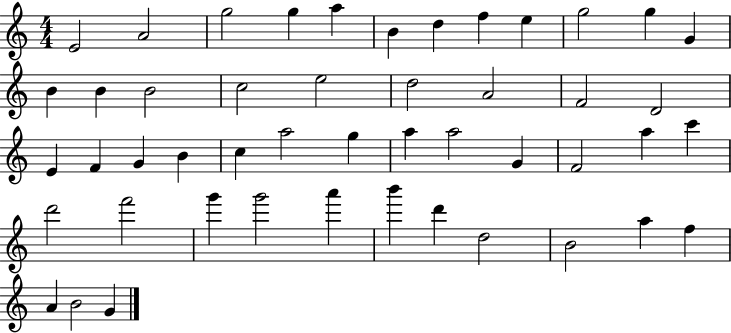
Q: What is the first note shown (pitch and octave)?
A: E4